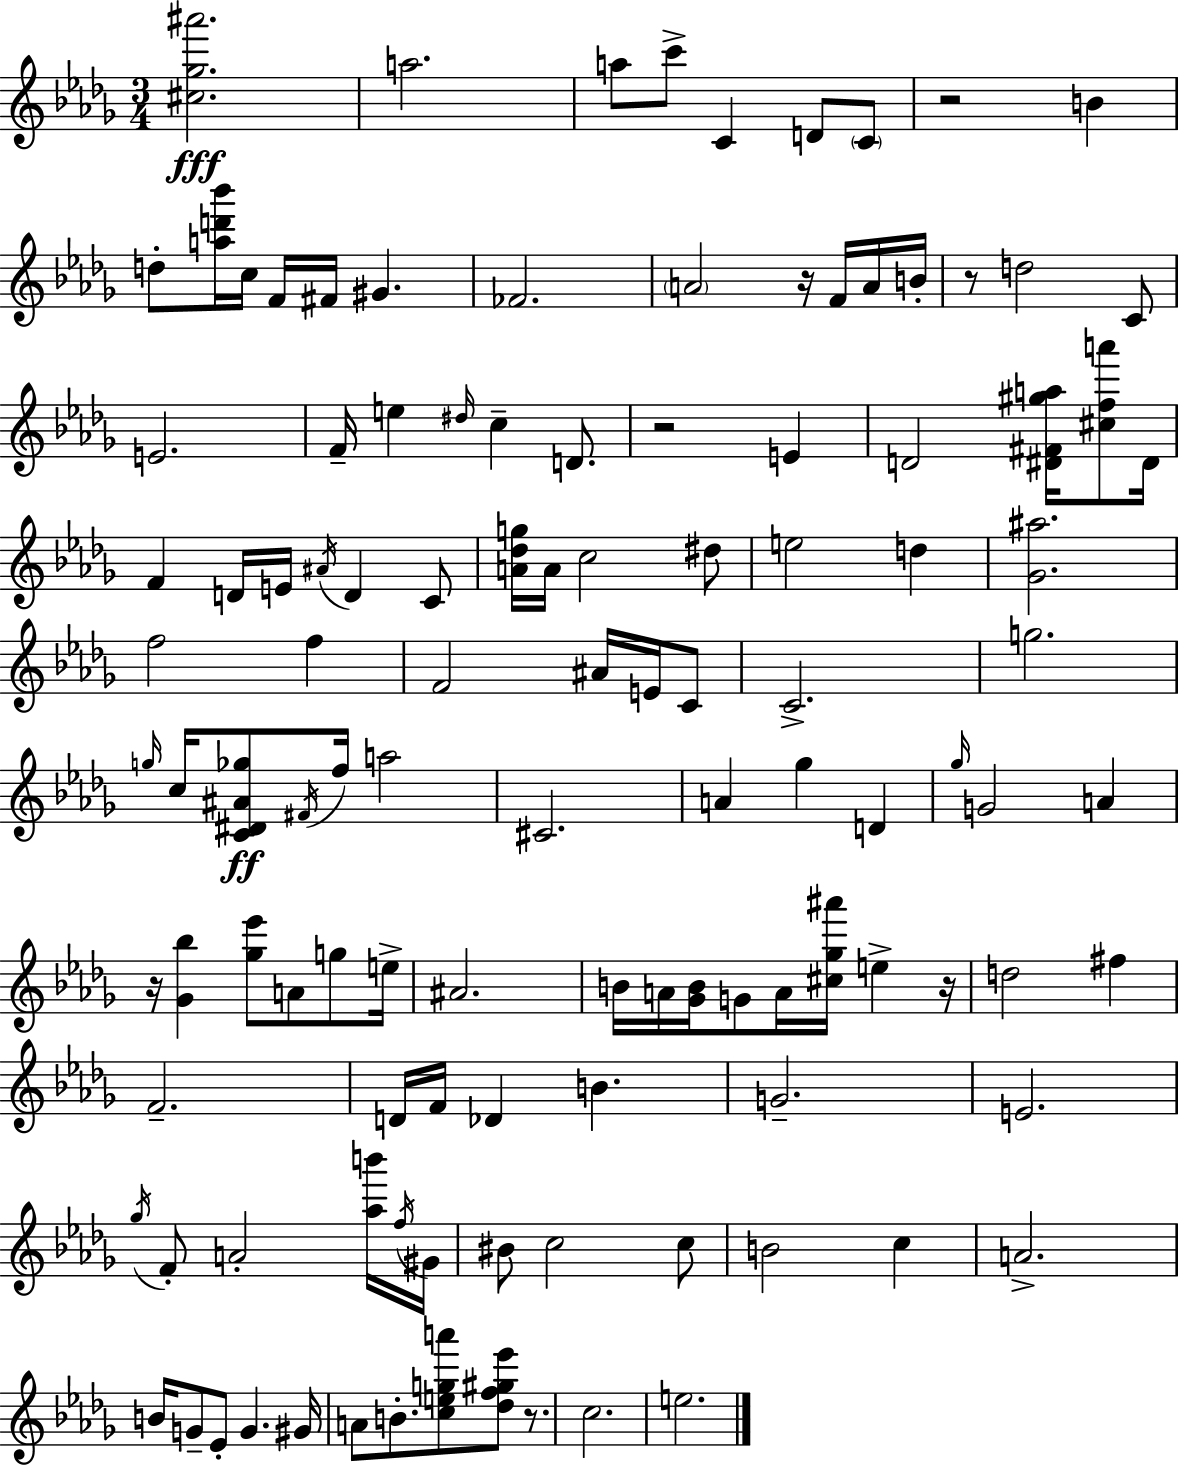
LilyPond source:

{
  \clef treble
  \numericTimeSignature
  \time 3/4
  \key bes \minor
  <cis'' ges'' ais'''>2.\fff | a''2. | a''8 c'''8-> c'4 d'8 \parenthesize c'8 | r2 b'4 | \break d''8-. <a'' d''' bes'''>16 c''16 f'16 fis'16 gis'4. | fes'2. | \parenthesize a'2 r16 f'16 a'16 b'16-. | r8 d''2 c'8 | \break e'2. | f'16-- e''4 \grace { dis''16 } c''4-- d'8. | r2 e'4 | d'2 <dis' fis' gis'' a''>16 <cis'' f'' a'''>8 dis'16 | \break f'4 d'16 e'16 \acciaccatura { ais'16 } d'4 c'8 | <a' des'' g''>16 a'16 c''2 dis''8 | e''2 d''4 | <ges' ais''>2. | \break f''2 f''4 | f'2 ais'16 e'16 c'8 | c'2.-> | g''2. | \break \grace { g''16 } c''16 <c' dis' ais' ges''>8\ff \acciaccatura { fis'16 } f''16 a''2 | cis'2. | a'4 ges''4 d'4 | \grace { ges''16 } g'2 a'4 | \break r16 <ges' bes''>4 <ges'' ees'''>8 a'8 g''8 e''16-> | ais'2. | b'16 a'16 <ges' b'>16 g'8 a'16 <cis'' ges'' ais'''>16 e''4-> r16 | d''2 fis''4 | \break f'2.-- | d'16 f'16 des'4 b'4. | g'2.-- | e'2. | \break \acciaccatura { ges''16 } f'8-. a'2-. <aes'' b'''>16 \acciaccatura { f''16 } gis'16 | bis'8 c''2 c''8 | b'2 c''4 | a'2.-> | \break b'16 g'8-- ees'8-. g'4. gis'16 | a'8 b'8.-. <c'' e'' g'' a'''>8 <des'' f'' gis'' ees'''>8 r8. | c''2. | e''2. | \break \bar "|."
}